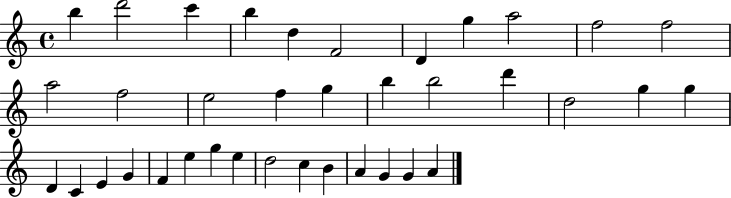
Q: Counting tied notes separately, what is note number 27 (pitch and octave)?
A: F4